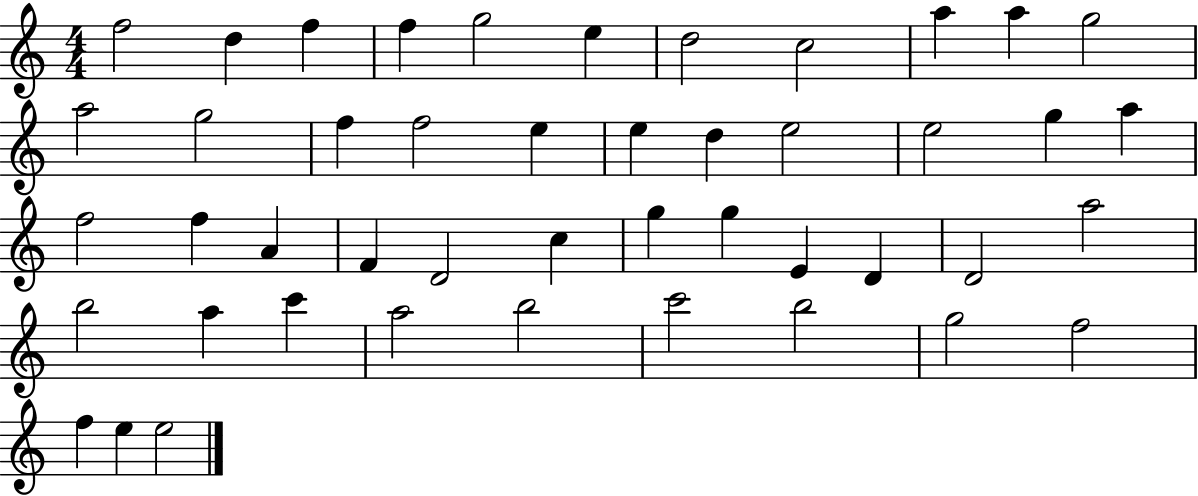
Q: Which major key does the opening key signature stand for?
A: C major